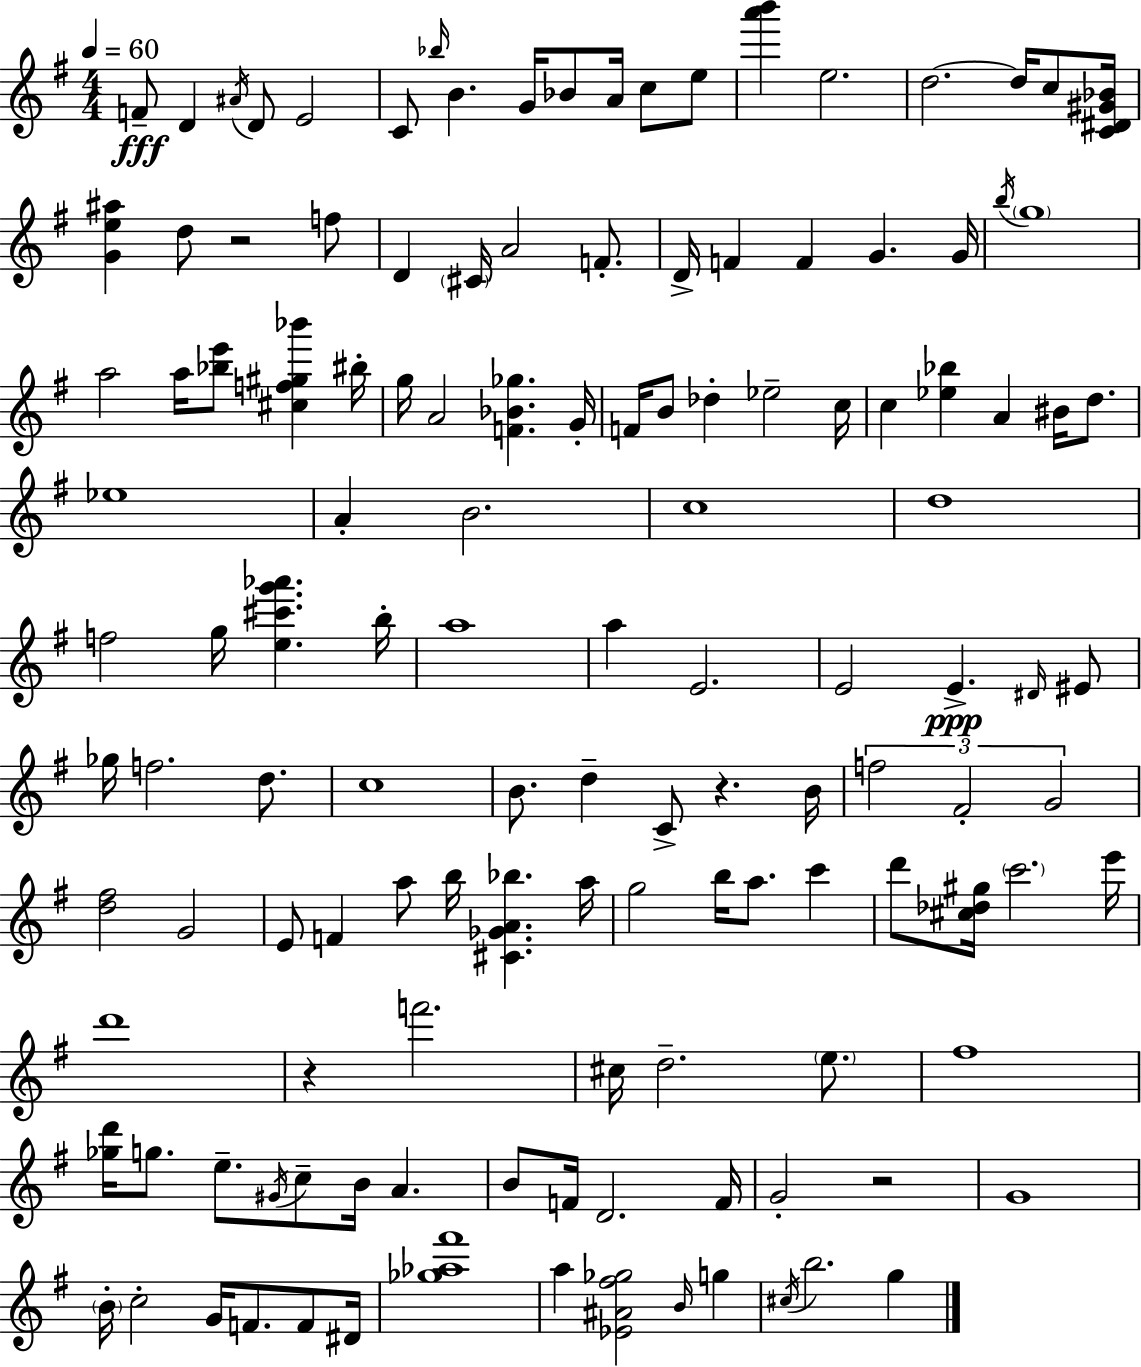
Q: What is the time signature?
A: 4/4